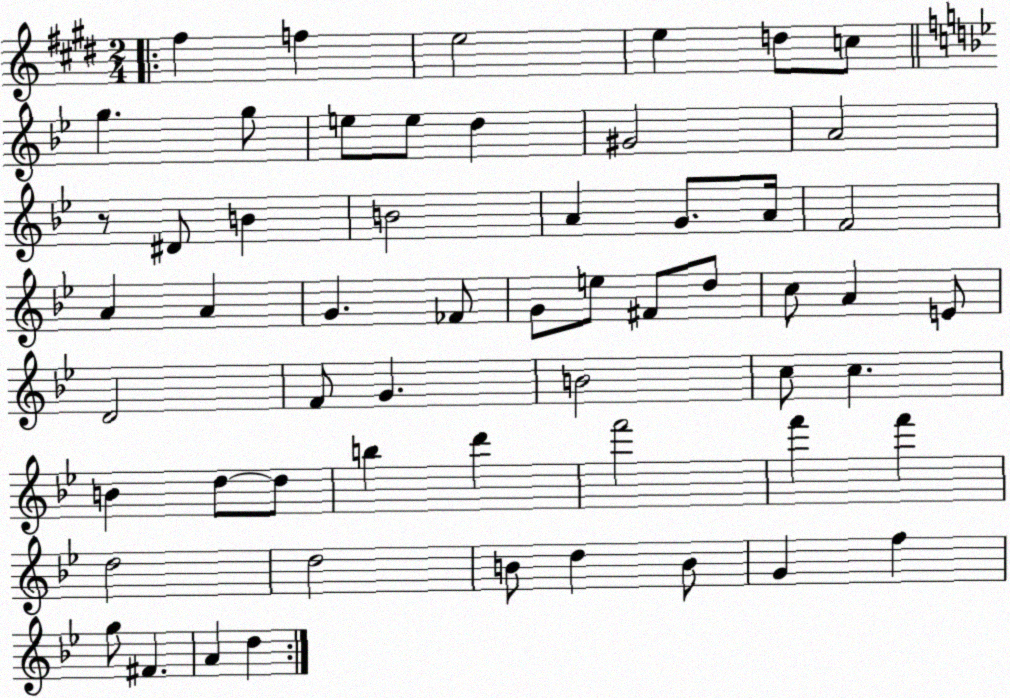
X:1
T:
M:2/4
L:1/8
K:E
|: f2 =f2 | e4 | e2 =d =c ||
K:Gm
g3 g | =e =e d2 | ^G4 | A4 |
z ^D =B2 | =B4 | A2 G3/2 A/2 | F4 |
A2 A2 | G3 _F | G =e ^F d | c A2 =E |
D4 | F G3 | =B4 | c c3 |
=B2 d- d | =b2 d'2 | f'4 | f'2 f'2 |
d4 | d4 | =B d2 =B | G2 f2 |
g ^F3 | A2 d2 :|